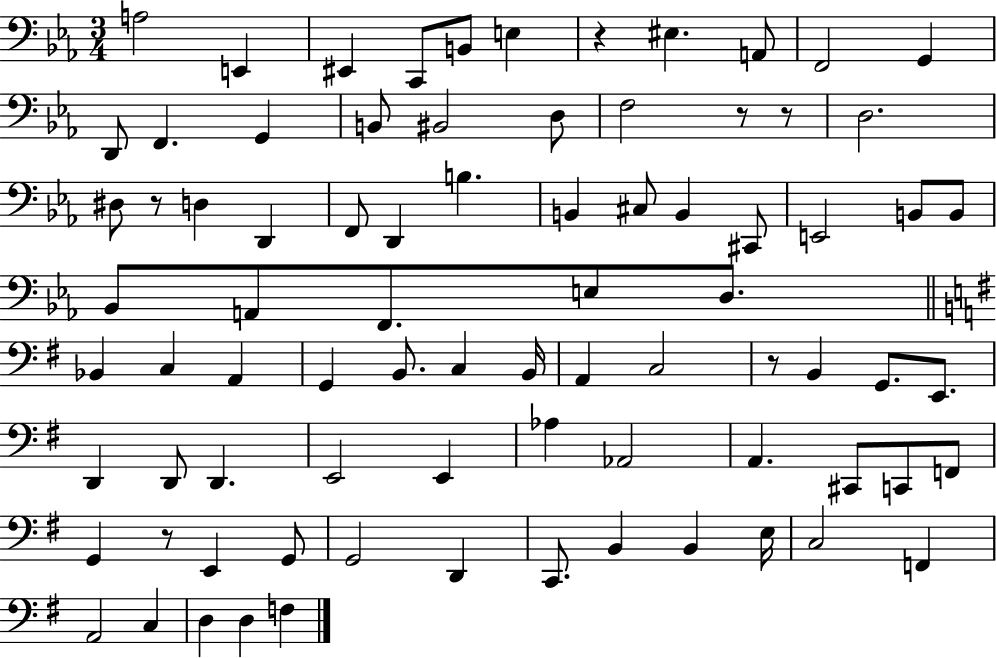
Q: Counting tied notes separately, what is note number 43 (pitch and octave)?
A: B2